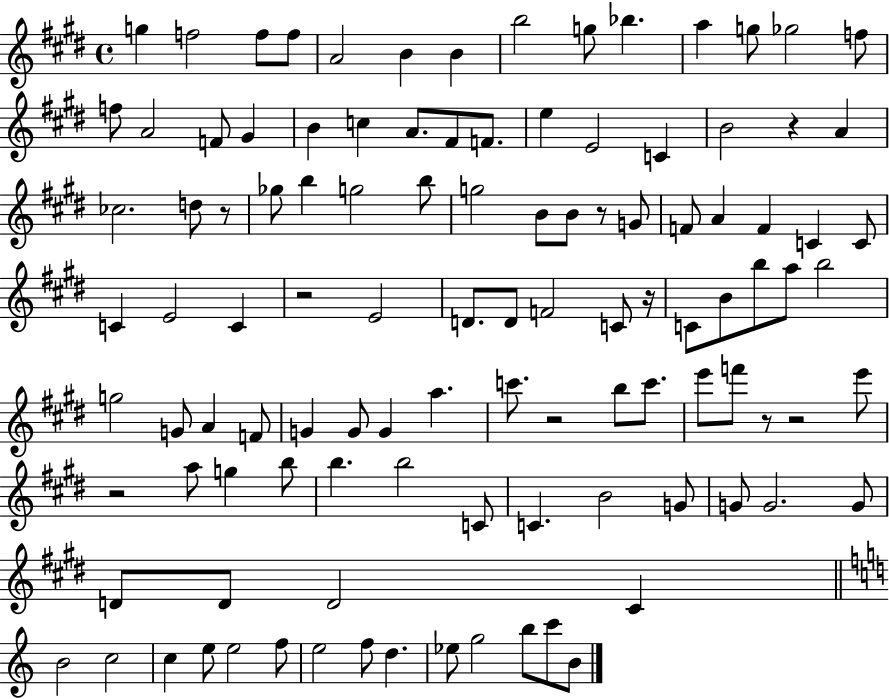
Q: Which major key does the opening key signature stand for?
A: E major